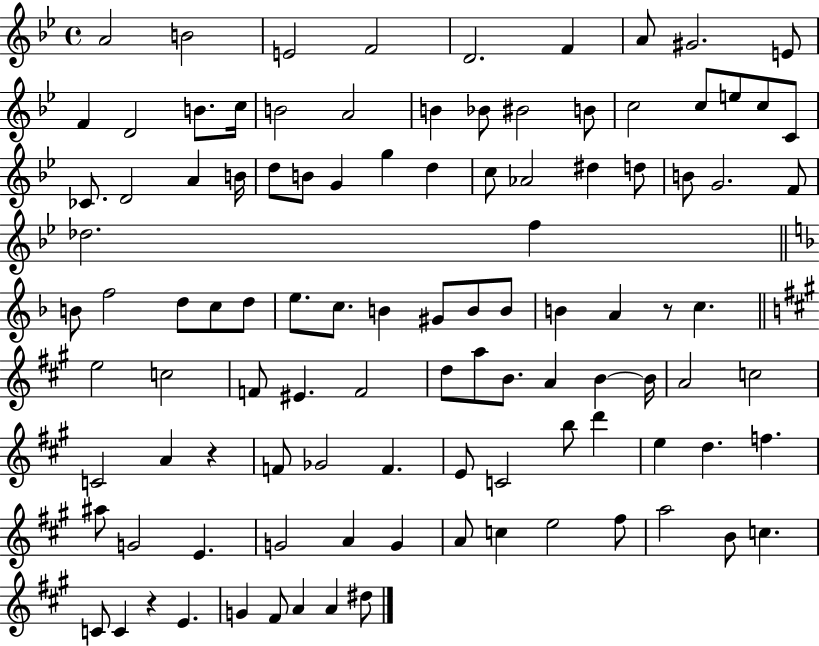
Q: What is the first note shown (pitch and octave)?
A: A4